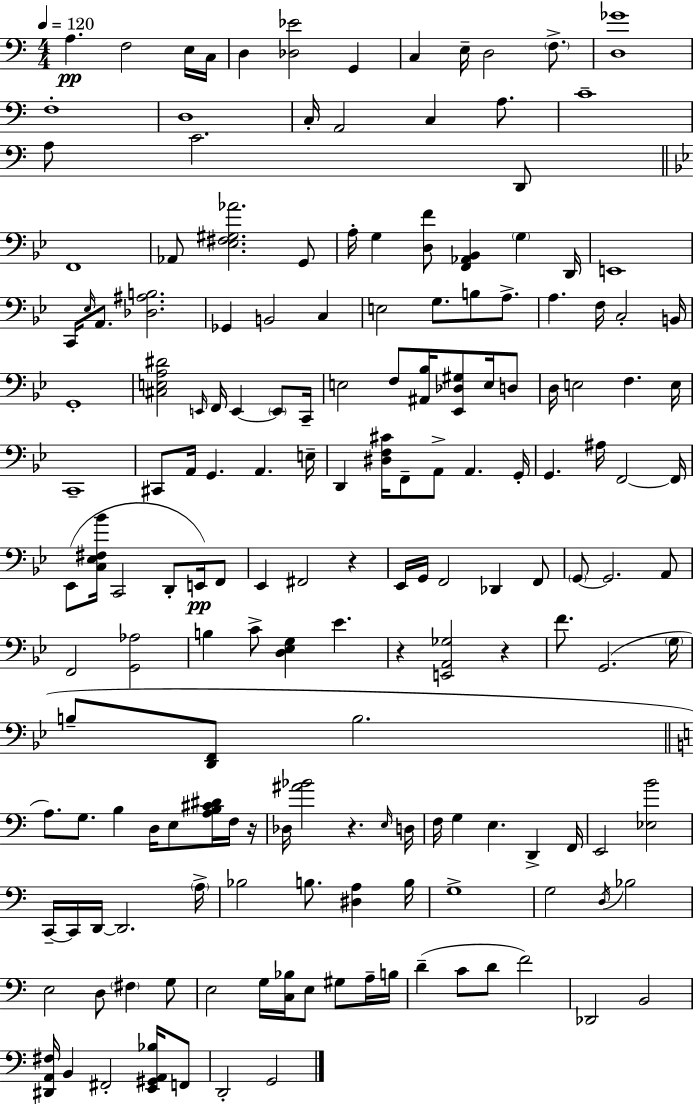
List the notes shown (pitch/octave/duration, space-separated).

A3/q. F3/h E3/s C3/s D3/q [Db3,Eb4]/h G2/q C3/q E3/s D3/h F3/e. [D3,Gb4]/w F3/w D3/w C3/s A2/h C3/q A3/e. C4/w A3/e C4/h. D2/e F2/w Ab2/e [Eb3,F#3,G#3,Ab4]/h. G2/e A3/s G3/q [D3,F4]/e [F2,Ab2,Bb2]/q G3/q D2/s E2/w C2/s {Eb3/s} A2/e. [Db3,A#3,B3]/h. Gb2/q B2/h C3/q E3/h G3/e. B3/e A3/e. A3/q. F3/s C3/h B2/s G2/w [C#3,E3,A3,D#4]/h {E2/s} F2/s E2/q E2/e C2/s E3/h F3/e [A#2,Bb3]/s [Eb2,Db3,G#3]/e E3/s D3/e D3/s E3/h F3/q. E3/s C2/w C#2/e A2/s G2/q. A2/q. E3/s D2/q [D#3,F3,C#4]/s F2/e A2/e A2/q. G2/s G2/q. A#3/s F2/h F2/s Eb2/e [C3,Eb3,F#3,Bb4]/s C2/h D2/e E2/s F2/e Eb2/q F#2/h R/q Eb2/s G2/s F2/h Db2/q F2/e G2/e G2/h. A2/e F2/h [G2,Ab3]/h B3/q C4/e [D3,Eb3,G3]/q Eb4/q. R/q [E2,A2,Gb3]/h R/q F4/e. G2/h. G3/s B3/e [D2,F2]/e B3/h. A3/e. G3/e. B3/q D3/s E3/e [A3,B3,C#4,D#4]/s F3/s R/s Db3/s [A#4,Bb4]/h R/q. {E3/s} D3/s F3/s G3/q E3/q. D2/q F2/s E2/h [Eb3,B4]/h C2/s C2/s D2/s D2/h. A3/s Bb3/h B3/e. [D#3,A3]/q B3/s G3/w G3/h {D3/s} Bb3/h E3/h D3/e F#3/q G3/e E3/h G3/s [C3,Bb3]/s E3/e G#3/e A3/s B3/s D4/q C4/e D4/e F4/h Db2/h B2/h [D#2,A2,F#3]/s B2/q F#2/h [E2,G#2,A2,Bb3]/s F2/e D2/h G2/h